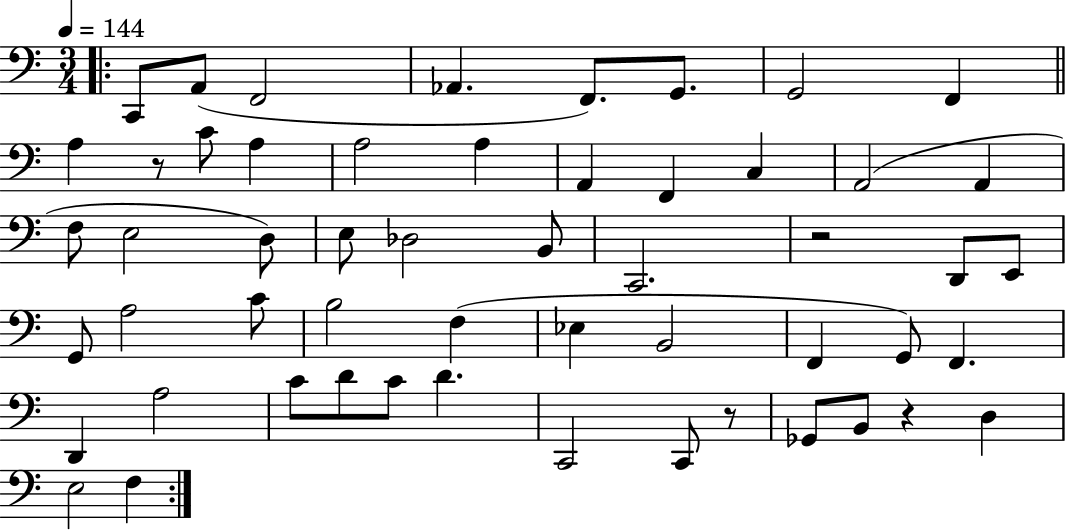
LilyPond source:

{
  \clef bass
  \numericTimeSignature
  \time 3/4
  \key c \major
  \tempo 4 = 144
  \repeat volta 2 { \bar ".|:" c,8 a,8( f,2 | aes,4. f,8.) g,8. | g,2 f,4 | \bar "||" \break \key c \major a4 r8 c'8 a4 | a2 a4 | a,4 f,4 c4 | a,2( a,4 | \break f8 e2 d8) | e8 des2 b,8 | c,2. | r2 d,8 e,8 | \break g,8 a2 c'8 | b2 f4( | ees4 b,2 | f,4 g,8) f,4. | \break d,4 a2 | c'8 d'8 c'8 d'4. | c,2 c,8 r8 | ges,8 b,8 r4 d4 | \break e2 f4 | }
}